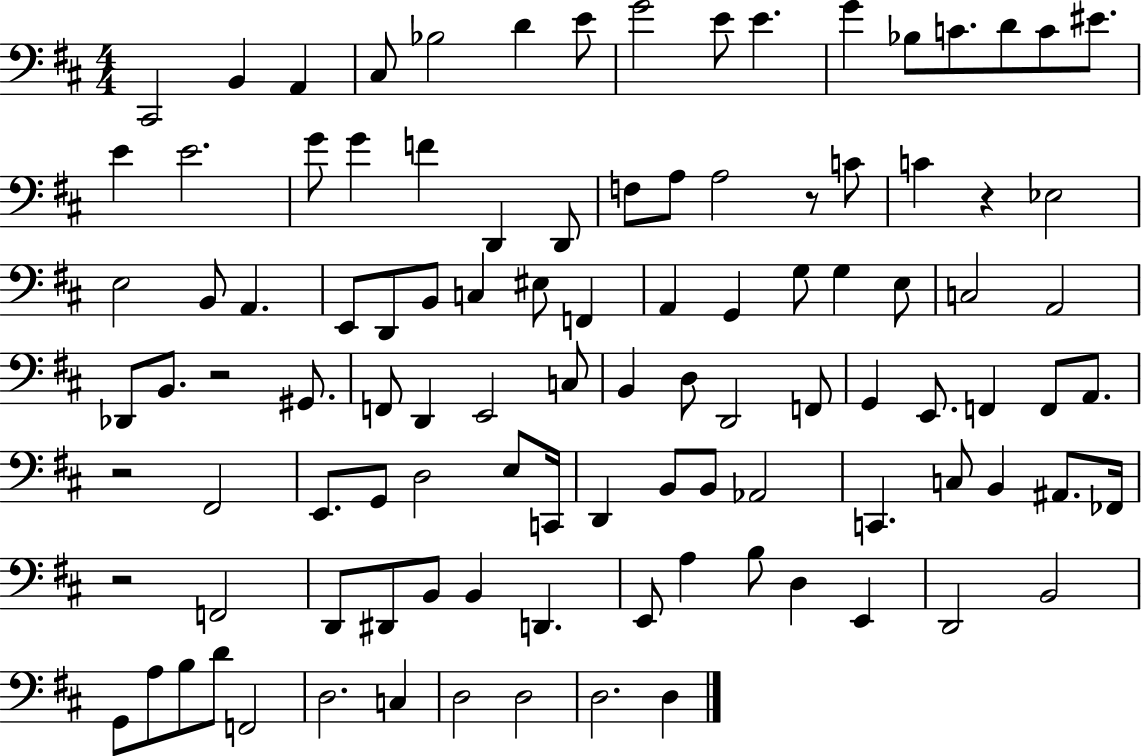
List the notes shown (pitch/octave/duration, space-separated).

C#2/h B2/q A2/q C#3/e Bb3/h D4/q E4/e G4/h E4/e E4/q. G4/q Bb3/e C4/e. D4/e C4/e E#4/e. E4/q E4/h. G4/e G4/q F4/q D2/q D2/e F3/e A3/e A3/h R/e C4/e C4/q R/q Eb3/h E3/h B2/e A2/q. E2/e D2/e B2/e C3/q E#3/e F2/q A2/q G2/q G3/e G3/q E3/e C3/h A2/h Db2/e B2/e. R/h G#2/e. F2/e D2/q E2/h C3/e B2/q D3/e D2/h F2/e G2/q E2/e. F2/q F2/e A2/e. R/h F#2/h E2/e. G2/e D3/h E3/e C2/s D2/q B2/e B2/e Ab2/h C2/q. C3/e B2/q A#2/e. Fb2/s R/h F2/h D2/e D#2/e B2/e B2/q D2/q. E2/e A3/q B3/e D3/q E2/q D2/h B2/h G2/e A3/e B3/e D4/e F2/h D3/h. C3/q D3/h D3/h D3/h. D3/q